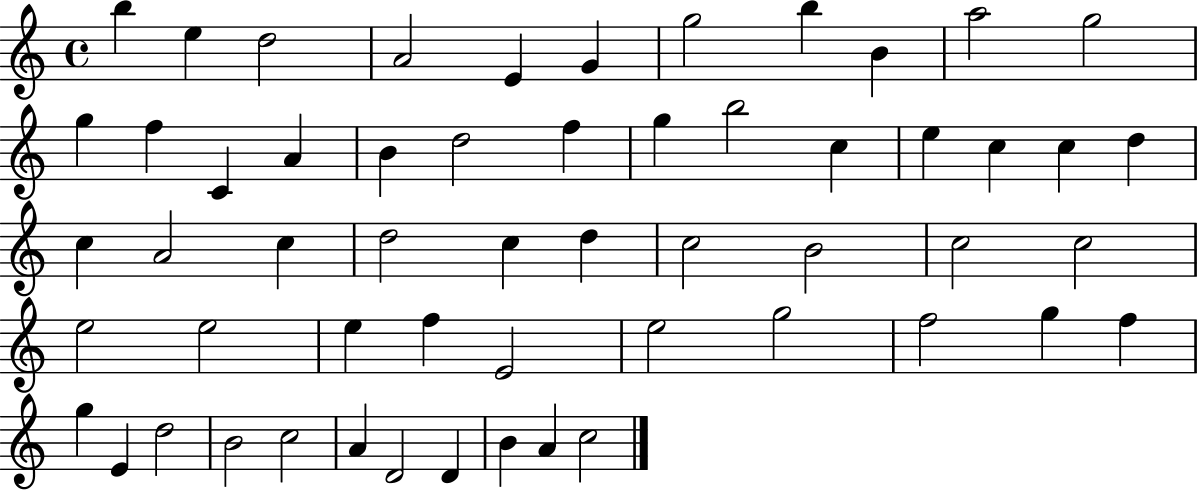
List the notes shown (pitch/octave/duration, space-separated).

B5/q E5/q D5/h A4/h E4/q G4/q G5/h B5/q B4/q A5/h G5/h G5/q F5/q C4/q A4/q B4/q D5/h F5/q G5/q B5/h C5/q E5/q C5/q C5/q D5/q C5/q A4/h C5/q D5/h C5/q D5/q C5/h B4/h C5/h C5/h E5/h E5/h E5/q F5/q E4/h E5/h G5/h F5/h G5/q F5/q G5/q E4/q D5/h B4/h C5/h A4/q D4/h D4/q B4/q A4/q C5/h